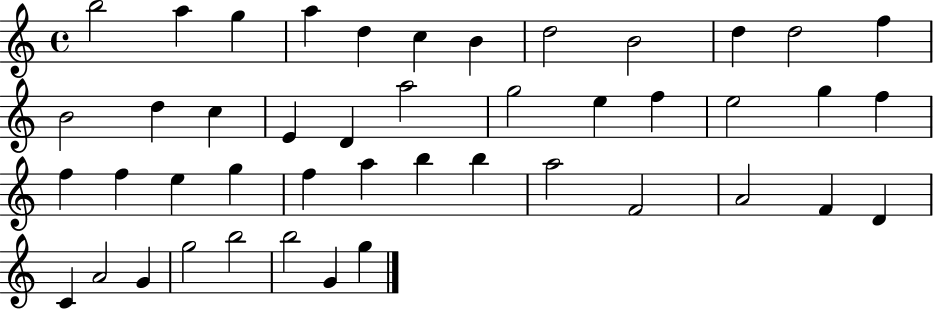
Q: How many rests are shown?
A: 0